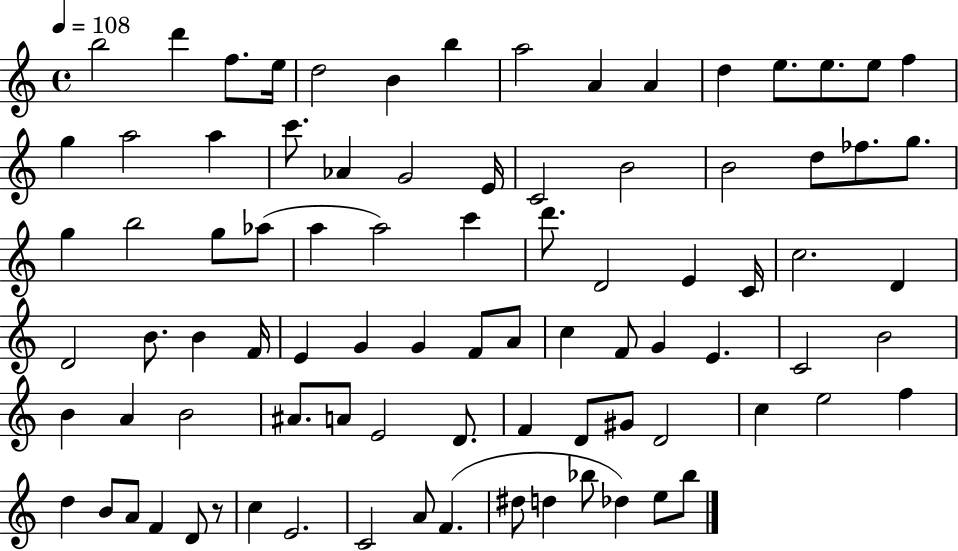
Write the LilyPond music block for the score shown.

{
  \clef treble
  \time 4/4
  \defaultTimeSignature
  \key c \major
  \tempo 4 = 108
  b''2 d'''4 f''8. e''16 | d''2 b'4 b''4 | a''2 a'4 a'4 | d''4 e''8. e''8. e''8 f''4 | \break g''4 a''2 a''4 | c'''8. aes'4 g'2 e'16 | c'2 b'2 | b'2 d''8 fes''8. g''8. | \break g''4 b''2 g''8 aes''8( | a''4 a''2) c'''4 | d'''8. d'2 e'4 c'16 | c''2. d'4 | \break d'2 b'8. b'4 f'16 | e'4 g'4 g'4 f'8 a'8 | c''4 f'8 g'4 e'4. | c'2 b'2 | \break b'4 a'4 b'2 | ais'8. a'8 e'2 d'8. | f'4 d'8 gis'8 d'2 | c''4 e''2 f''4 | \break d''4 b'8 a'8 f'4 d'8 r8 | c''4 e'2. | c'2 a'8 f'4.( | dis''8 d''4 bes''8 des''4) e''8 bes''8 | \break \bar "|."
}